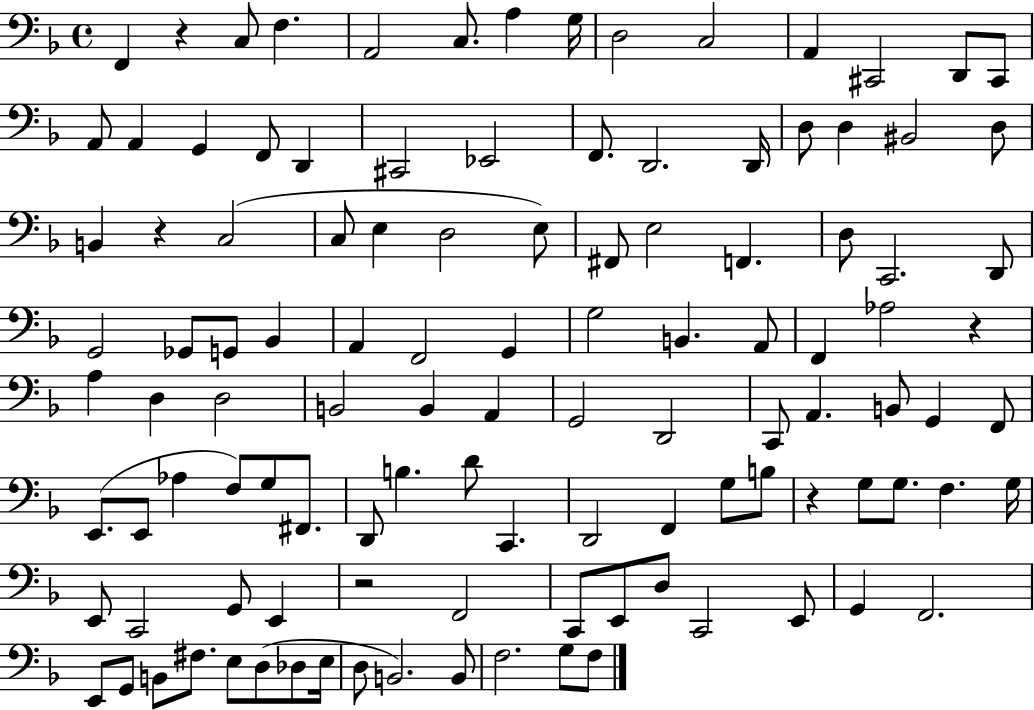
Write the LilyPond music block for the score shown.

{
  \clef bass
  \time 4/4
  \defaultTimeSignature
  \key f \major
  f,4 r4 c8 f4. | a,2 c8. a4 g16 | d2 c2 | a,4 cis,2 d,8 cis,8 | \break a,8 a,4 g,4 f,8 d,4 | cis,2 ees,2 | f,8. d,2. d,16 | d8 d4 bis,2 d8 | \break b,4 r4 c2( | c8 e4 d2 e8) | fis,8 e2 f,4. | d8 c,2. d,8 | \break g,2 ges,8 g,8 bes,4 | a,4 f,2 g,4 | g2 b,4. a,8 | f,4 aes2 r4 | \break a4 d4 d2 | b,2 b,4 a,4 | g,2 d,2 | c,8 a,4. b,8 g,4 f,8 | \break e,8.( e,8 aes4 f8) g8 fis,8. | d,8 b4. d'8 c,4. | d,2 f,4 g8 b8 | r4 g8 g8. f4. g16 | \break e,8 c,2 g,8 e,4 | r2 f,2 | c,8 e,8 d8 c,2 e,8 | g,4 f,2. | \break e,8 g,8 b,8 fis8. e8 d8( des8 e16 | d8 b,2.) b,8 | f2. g8 f8 | \bar "|."
}